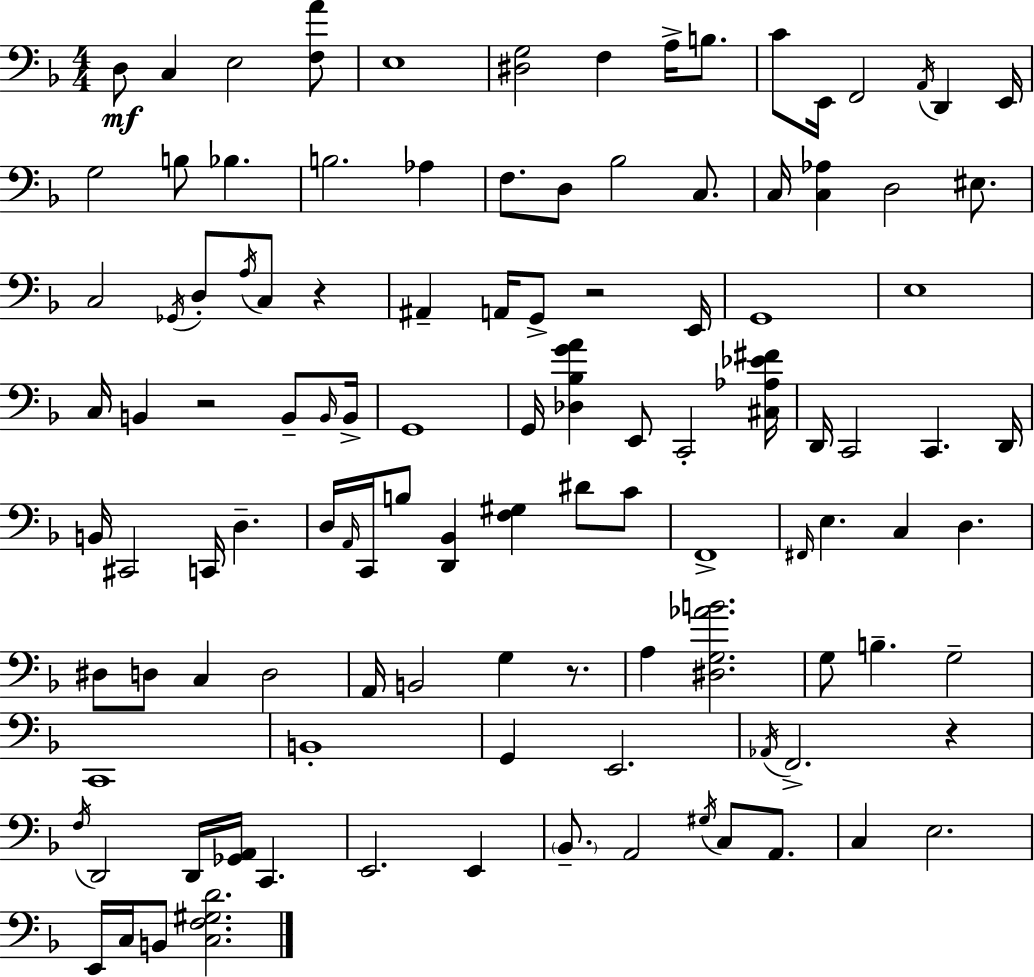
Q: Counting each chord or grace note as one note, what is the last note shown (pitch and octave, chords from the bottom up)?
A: [C3,F3,G#3,D4]